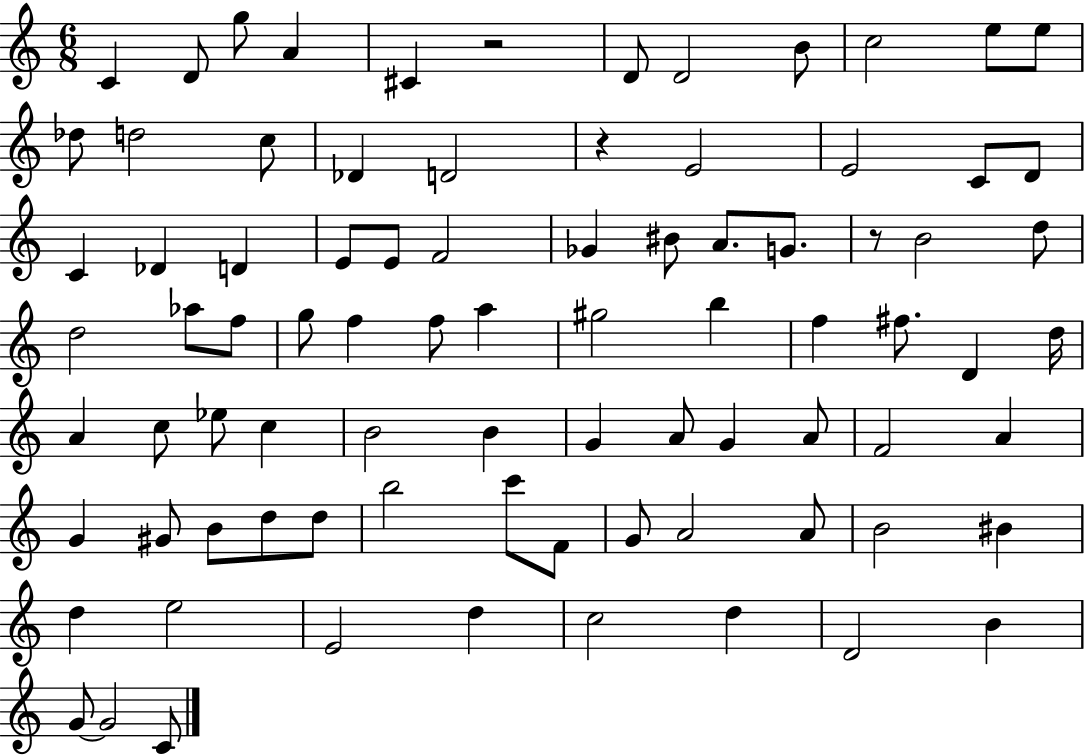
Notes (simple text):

C4/q D4/e G5/e A4/q C#4/q R/h D4/e D4/h B4/e C5/h E5/e E5/e Db5/e D5/h C5/e Db4/q D4/h R/q E4/h E4/h C4/e D4/e C4/q Db4/q D4/q E4/e E4/e F4/h Gb4/q B#4/e A4/e. G4/e. R/e B4/h D5/e D5/h Ab5/e F5/e G5/e F5/q F5/e A5/q G#5/h B5/q F5/q F#5/e. D4/q D5/s A4/q C5/e Eb5/e C5/q B4/h B4/q G4/q A4/e G4/q A4/e F4/h A4/q G4/q G#4/e B4/e D5/e D5/e B5/h C6/e F4/e G4/e A4/h A4/e B4/h B#4/q D5/q E5/h E4/h D5/q C5/h D5/q D4/h B4/q G4/e G4/h C4/e